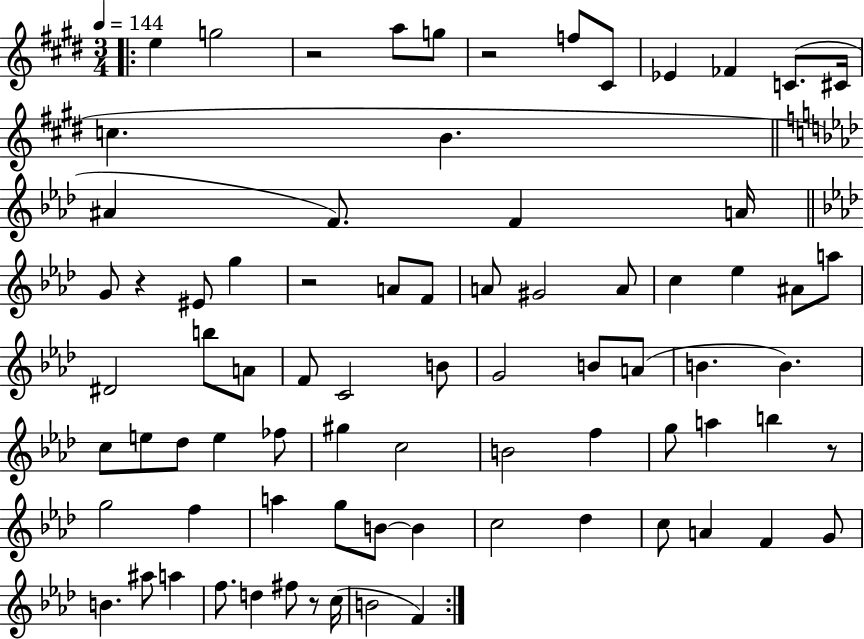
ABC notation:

X:1
T:
M:3/4
L:1/8
Q:1/4=144
K:E
|: e2 =g4 | z4 a =g | z4 =f C | _E2 _F2 (=C3/2 ^C/2 |
=c3 B3 ||
K:Fm
^A2 F3/2) F2 =A/2 ||
K:Ab
G z2 ^E g2 | z4 =A F | =A ^G4 =A | c2 e2 ^A =a |
^D4 =b =A | F C4 =B | G4 =B (=A | =B3 =B3) |
c =e d =e2 _f | ^g2 c4 | =B4 f2 | g =a2 =b2 z |
g4 f2 | =a2 g =B- =B2 | c4 d2 | c =A2 F2 G |
=B3 ^a =a2 | f3/2 =d2 ^f z (c/2 | =B4 F2) :|